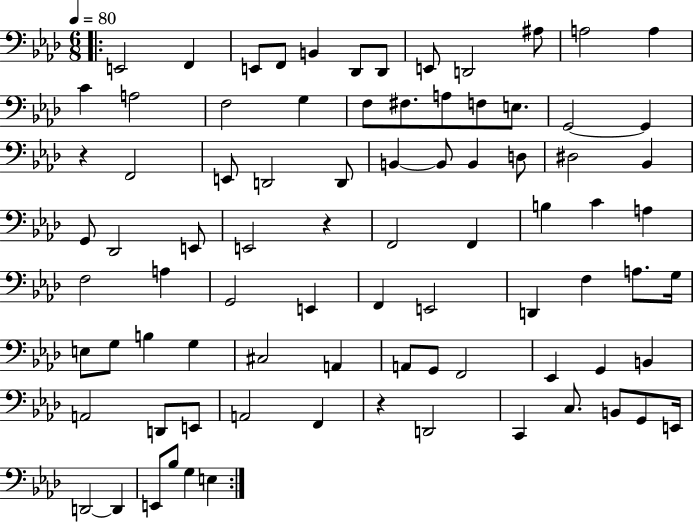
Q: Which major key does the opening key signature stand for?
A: Ab major